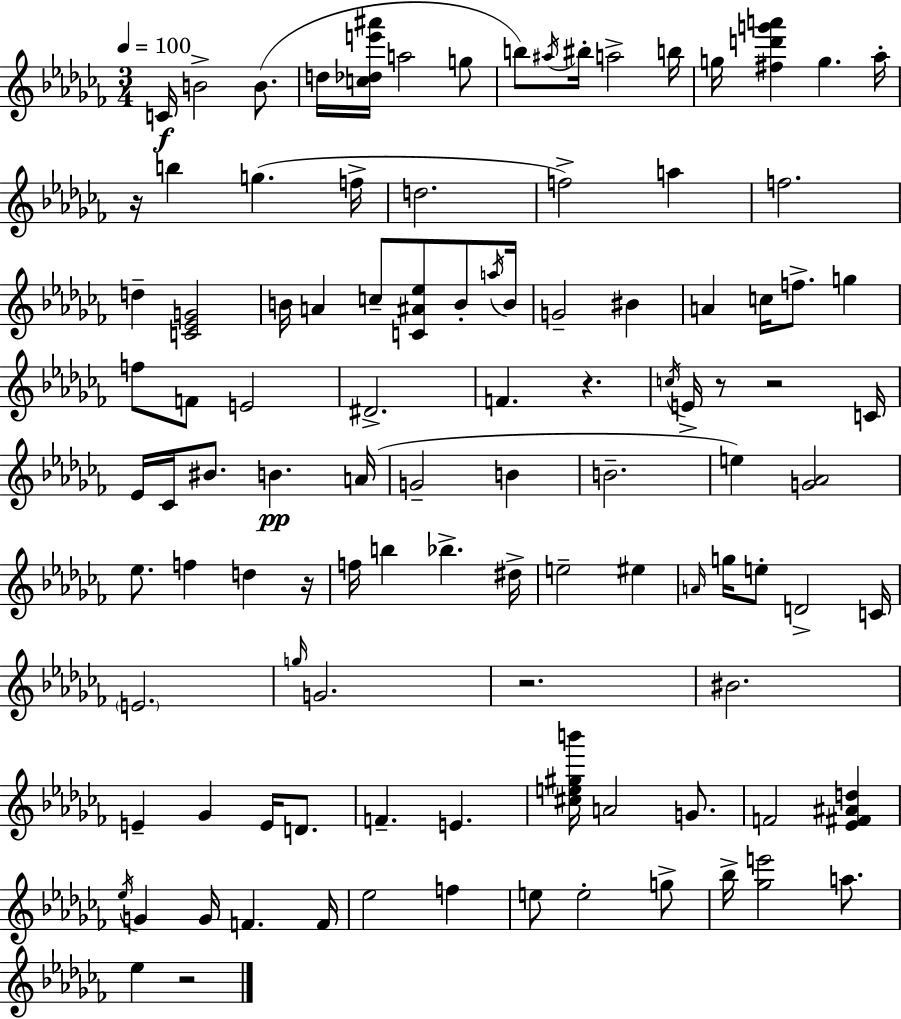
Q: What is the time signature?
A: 3/4